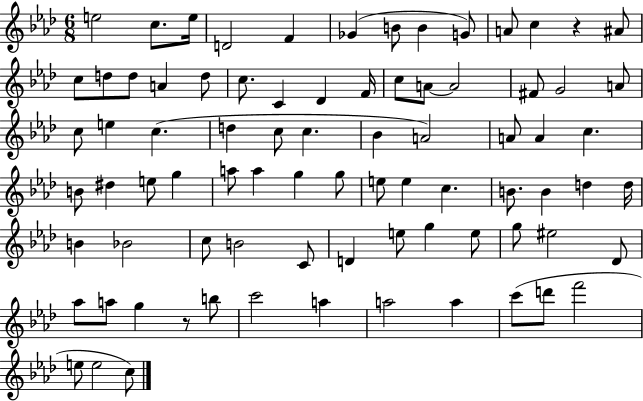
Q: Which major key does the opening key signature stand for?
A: Ab major